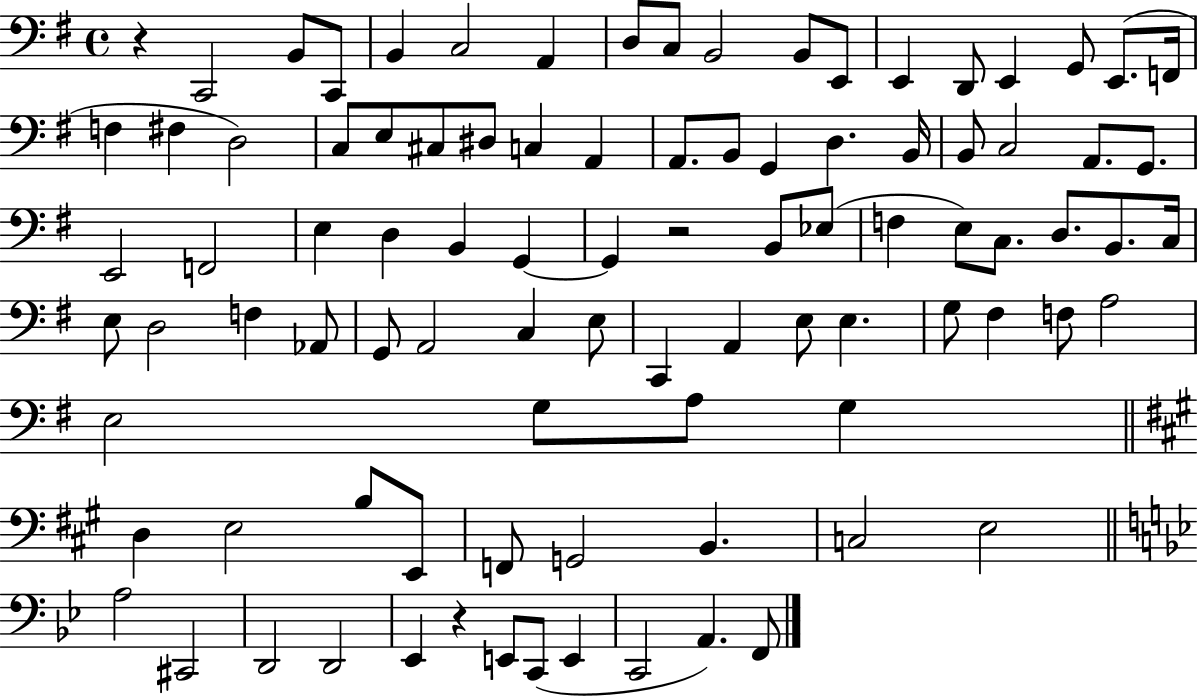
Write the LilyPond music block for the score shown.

{
  \clef bass
  \time 4/4
  \defaultTimeSignature
  \key g \major
  r4 c,2 b,8 c,8 | b,4 c2 a,4 | d8 c8 b,2 b,8 e,8 | e,4 d,8 e,4 g,8 e,8.( f,16 | \break f4 fis4 d2) | c8 e8 cis8 dis8 c4 a,4 | a,8. b,8 g,4 d4. b,16 | b,8 c2 a,8. g,8. | \break e,2 f,2 | e4 d4 b,4 g,4~ | g,4 r2 b,8 ees8( | f4 e8) c8. d8. b,8. c16 | \break e8 d2 f4 aes,8 | g,8 a,2 c4 e8 | c,4 a,4 e8 e4. | g8 fis4 f8 a2 | \break e2 g8 a8 g4 | \bar "||" \break \key a \major d4 e2 b8 e,8 | f,8 g,2 b,4. | c2 e2 | \bar "||" \break \key bes \major a2 cis,2 | d,2 d,2 | ees,4 r4 e,8 c,8( e,4 | c,2 a,4.) f,8 | \break \bar "|."
}